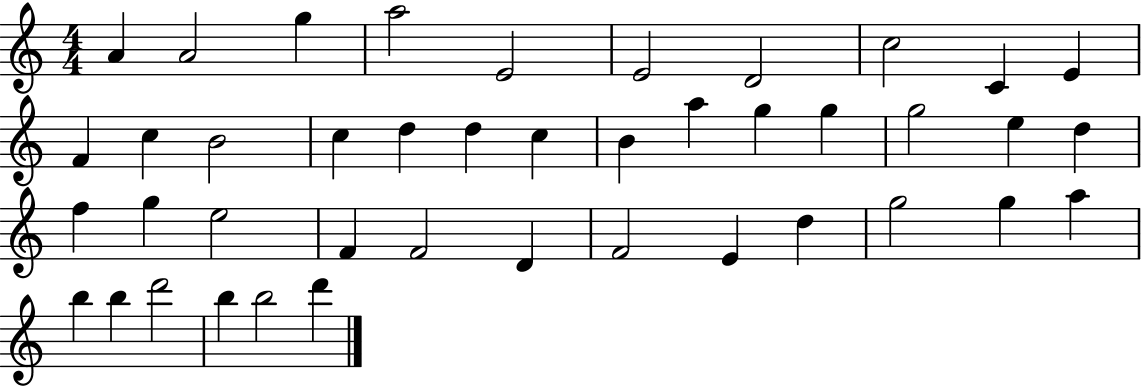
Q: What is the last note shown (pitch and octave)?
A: D6